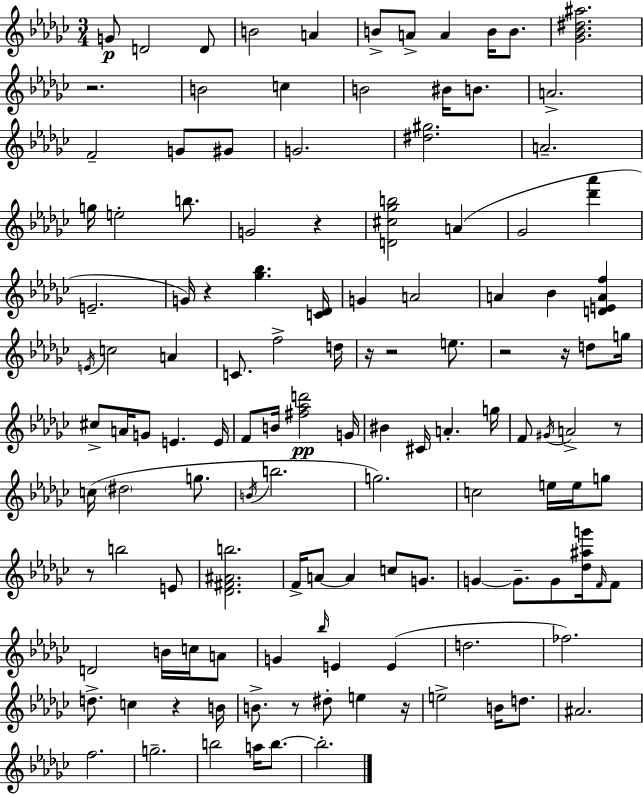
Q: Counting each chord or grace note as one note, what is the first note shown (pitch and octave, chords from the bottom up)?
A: G4